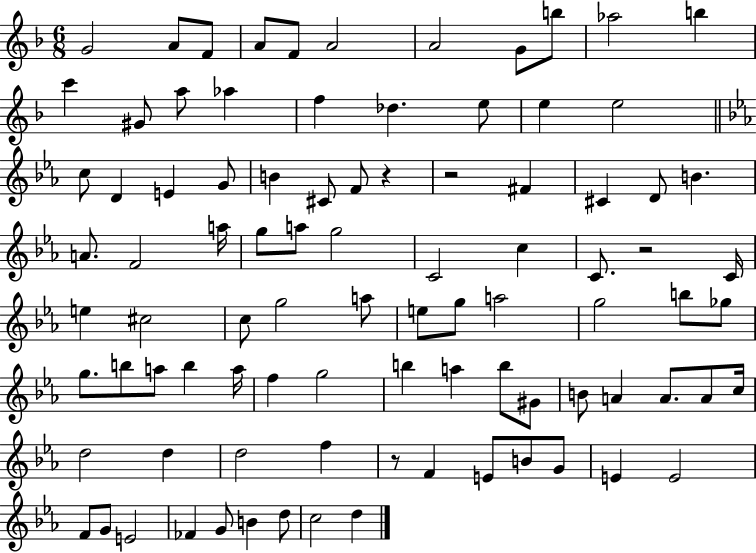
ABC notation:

X:1
T:
M:6/8
L:1/8
K:F
G4 A F | A F A4 | A4 G =b | _a4 =b2 |
c'2 ^G a _a2 | f2 _d3 e | e2 e4 ||
K:Eb
c D2 =E2 G | =B2 ^C F z2 | z4 ^F2 | ^C2 D =B3 |
=A3/2 F4 =a/2 | g =a g4 | C4 c2 | C3/2 z4 C/2 |
=e2 ^c4 | c g4 =a | =e g =a4 | g4 =b _g |
g3/2 =b =a =b2 =a/2 | f2 g4 | =b2 =a2 =b ^G | =B =A2 =A3/2 =A c/2 |
d4 d2 | d4 f2 | z F2 =E =B G | =E2 =E4 |
F G =E4 | _F2 G =B2 d | c4 d2 |]